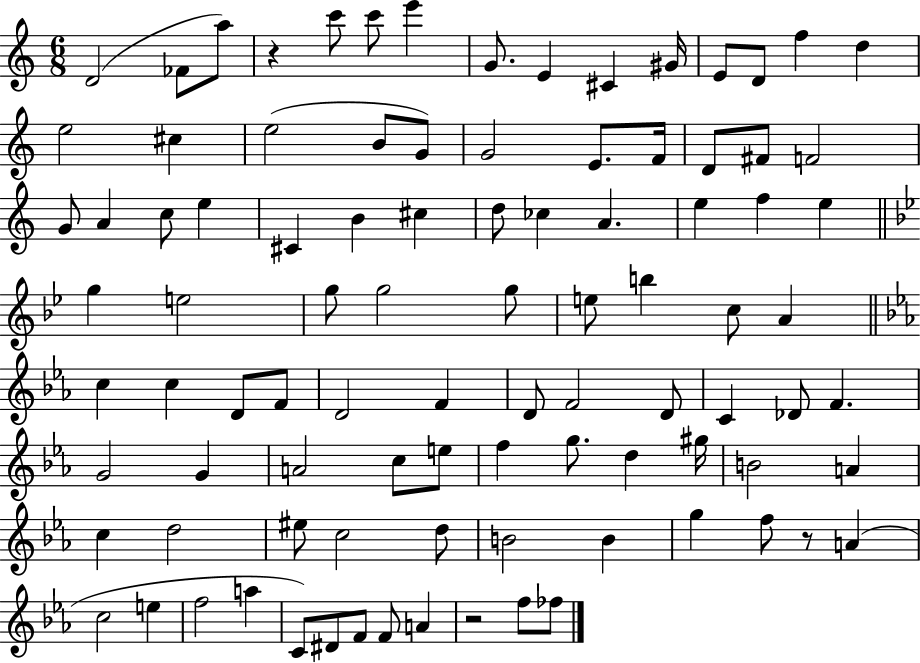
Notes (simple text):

D4/h Fb4/e A5/e R/q C6/e C6/e E6/q G4/e. E4/q C#4/q G#4/s E4/e D4/e F5/q D5/q E5/h C#5/q E5/h B4/e G4/e G4/h E4/e. F4/s D4/e F#4/e F4/h G4/e A4/q C5/e E5/q C#4/q B4/q C#5/q D5/e Cb5/q A4/q. E5/q F5/q E5/q G5/q E5/h G5/e G5/h G5/e E5/e B5/q C5/e A4/q C5/q C5/q D4/e F4/e D4/h F4/q D4/e F4/h D4/e C4/q Db4/e F4/q. G4/h G4/q A4/h C5/e E5/e F5/q G5/e. D5/q G#5/s B4/h A4/q C5/q D5/h E#5/e C5/h D5/e B4/h B4/q G5/q F5/e R/e A4/q C5/h E5/q F5/h A5/q C4/e D#4/e F4/e F4/e A4/q R/h F5/e Fb5/e